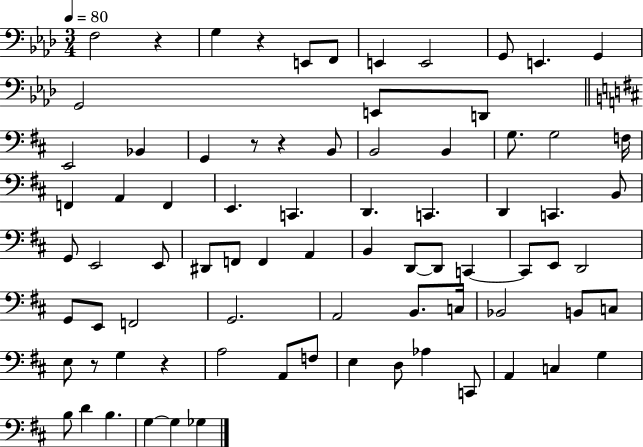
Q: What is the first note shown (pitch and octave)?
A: F3